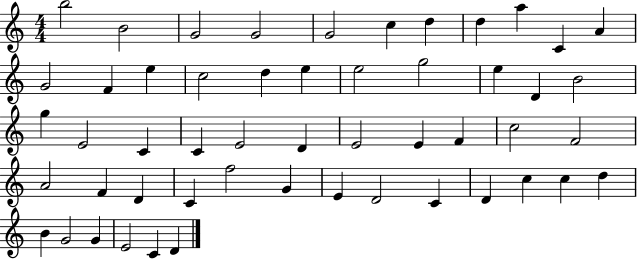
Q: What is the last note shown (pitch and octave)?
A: D4